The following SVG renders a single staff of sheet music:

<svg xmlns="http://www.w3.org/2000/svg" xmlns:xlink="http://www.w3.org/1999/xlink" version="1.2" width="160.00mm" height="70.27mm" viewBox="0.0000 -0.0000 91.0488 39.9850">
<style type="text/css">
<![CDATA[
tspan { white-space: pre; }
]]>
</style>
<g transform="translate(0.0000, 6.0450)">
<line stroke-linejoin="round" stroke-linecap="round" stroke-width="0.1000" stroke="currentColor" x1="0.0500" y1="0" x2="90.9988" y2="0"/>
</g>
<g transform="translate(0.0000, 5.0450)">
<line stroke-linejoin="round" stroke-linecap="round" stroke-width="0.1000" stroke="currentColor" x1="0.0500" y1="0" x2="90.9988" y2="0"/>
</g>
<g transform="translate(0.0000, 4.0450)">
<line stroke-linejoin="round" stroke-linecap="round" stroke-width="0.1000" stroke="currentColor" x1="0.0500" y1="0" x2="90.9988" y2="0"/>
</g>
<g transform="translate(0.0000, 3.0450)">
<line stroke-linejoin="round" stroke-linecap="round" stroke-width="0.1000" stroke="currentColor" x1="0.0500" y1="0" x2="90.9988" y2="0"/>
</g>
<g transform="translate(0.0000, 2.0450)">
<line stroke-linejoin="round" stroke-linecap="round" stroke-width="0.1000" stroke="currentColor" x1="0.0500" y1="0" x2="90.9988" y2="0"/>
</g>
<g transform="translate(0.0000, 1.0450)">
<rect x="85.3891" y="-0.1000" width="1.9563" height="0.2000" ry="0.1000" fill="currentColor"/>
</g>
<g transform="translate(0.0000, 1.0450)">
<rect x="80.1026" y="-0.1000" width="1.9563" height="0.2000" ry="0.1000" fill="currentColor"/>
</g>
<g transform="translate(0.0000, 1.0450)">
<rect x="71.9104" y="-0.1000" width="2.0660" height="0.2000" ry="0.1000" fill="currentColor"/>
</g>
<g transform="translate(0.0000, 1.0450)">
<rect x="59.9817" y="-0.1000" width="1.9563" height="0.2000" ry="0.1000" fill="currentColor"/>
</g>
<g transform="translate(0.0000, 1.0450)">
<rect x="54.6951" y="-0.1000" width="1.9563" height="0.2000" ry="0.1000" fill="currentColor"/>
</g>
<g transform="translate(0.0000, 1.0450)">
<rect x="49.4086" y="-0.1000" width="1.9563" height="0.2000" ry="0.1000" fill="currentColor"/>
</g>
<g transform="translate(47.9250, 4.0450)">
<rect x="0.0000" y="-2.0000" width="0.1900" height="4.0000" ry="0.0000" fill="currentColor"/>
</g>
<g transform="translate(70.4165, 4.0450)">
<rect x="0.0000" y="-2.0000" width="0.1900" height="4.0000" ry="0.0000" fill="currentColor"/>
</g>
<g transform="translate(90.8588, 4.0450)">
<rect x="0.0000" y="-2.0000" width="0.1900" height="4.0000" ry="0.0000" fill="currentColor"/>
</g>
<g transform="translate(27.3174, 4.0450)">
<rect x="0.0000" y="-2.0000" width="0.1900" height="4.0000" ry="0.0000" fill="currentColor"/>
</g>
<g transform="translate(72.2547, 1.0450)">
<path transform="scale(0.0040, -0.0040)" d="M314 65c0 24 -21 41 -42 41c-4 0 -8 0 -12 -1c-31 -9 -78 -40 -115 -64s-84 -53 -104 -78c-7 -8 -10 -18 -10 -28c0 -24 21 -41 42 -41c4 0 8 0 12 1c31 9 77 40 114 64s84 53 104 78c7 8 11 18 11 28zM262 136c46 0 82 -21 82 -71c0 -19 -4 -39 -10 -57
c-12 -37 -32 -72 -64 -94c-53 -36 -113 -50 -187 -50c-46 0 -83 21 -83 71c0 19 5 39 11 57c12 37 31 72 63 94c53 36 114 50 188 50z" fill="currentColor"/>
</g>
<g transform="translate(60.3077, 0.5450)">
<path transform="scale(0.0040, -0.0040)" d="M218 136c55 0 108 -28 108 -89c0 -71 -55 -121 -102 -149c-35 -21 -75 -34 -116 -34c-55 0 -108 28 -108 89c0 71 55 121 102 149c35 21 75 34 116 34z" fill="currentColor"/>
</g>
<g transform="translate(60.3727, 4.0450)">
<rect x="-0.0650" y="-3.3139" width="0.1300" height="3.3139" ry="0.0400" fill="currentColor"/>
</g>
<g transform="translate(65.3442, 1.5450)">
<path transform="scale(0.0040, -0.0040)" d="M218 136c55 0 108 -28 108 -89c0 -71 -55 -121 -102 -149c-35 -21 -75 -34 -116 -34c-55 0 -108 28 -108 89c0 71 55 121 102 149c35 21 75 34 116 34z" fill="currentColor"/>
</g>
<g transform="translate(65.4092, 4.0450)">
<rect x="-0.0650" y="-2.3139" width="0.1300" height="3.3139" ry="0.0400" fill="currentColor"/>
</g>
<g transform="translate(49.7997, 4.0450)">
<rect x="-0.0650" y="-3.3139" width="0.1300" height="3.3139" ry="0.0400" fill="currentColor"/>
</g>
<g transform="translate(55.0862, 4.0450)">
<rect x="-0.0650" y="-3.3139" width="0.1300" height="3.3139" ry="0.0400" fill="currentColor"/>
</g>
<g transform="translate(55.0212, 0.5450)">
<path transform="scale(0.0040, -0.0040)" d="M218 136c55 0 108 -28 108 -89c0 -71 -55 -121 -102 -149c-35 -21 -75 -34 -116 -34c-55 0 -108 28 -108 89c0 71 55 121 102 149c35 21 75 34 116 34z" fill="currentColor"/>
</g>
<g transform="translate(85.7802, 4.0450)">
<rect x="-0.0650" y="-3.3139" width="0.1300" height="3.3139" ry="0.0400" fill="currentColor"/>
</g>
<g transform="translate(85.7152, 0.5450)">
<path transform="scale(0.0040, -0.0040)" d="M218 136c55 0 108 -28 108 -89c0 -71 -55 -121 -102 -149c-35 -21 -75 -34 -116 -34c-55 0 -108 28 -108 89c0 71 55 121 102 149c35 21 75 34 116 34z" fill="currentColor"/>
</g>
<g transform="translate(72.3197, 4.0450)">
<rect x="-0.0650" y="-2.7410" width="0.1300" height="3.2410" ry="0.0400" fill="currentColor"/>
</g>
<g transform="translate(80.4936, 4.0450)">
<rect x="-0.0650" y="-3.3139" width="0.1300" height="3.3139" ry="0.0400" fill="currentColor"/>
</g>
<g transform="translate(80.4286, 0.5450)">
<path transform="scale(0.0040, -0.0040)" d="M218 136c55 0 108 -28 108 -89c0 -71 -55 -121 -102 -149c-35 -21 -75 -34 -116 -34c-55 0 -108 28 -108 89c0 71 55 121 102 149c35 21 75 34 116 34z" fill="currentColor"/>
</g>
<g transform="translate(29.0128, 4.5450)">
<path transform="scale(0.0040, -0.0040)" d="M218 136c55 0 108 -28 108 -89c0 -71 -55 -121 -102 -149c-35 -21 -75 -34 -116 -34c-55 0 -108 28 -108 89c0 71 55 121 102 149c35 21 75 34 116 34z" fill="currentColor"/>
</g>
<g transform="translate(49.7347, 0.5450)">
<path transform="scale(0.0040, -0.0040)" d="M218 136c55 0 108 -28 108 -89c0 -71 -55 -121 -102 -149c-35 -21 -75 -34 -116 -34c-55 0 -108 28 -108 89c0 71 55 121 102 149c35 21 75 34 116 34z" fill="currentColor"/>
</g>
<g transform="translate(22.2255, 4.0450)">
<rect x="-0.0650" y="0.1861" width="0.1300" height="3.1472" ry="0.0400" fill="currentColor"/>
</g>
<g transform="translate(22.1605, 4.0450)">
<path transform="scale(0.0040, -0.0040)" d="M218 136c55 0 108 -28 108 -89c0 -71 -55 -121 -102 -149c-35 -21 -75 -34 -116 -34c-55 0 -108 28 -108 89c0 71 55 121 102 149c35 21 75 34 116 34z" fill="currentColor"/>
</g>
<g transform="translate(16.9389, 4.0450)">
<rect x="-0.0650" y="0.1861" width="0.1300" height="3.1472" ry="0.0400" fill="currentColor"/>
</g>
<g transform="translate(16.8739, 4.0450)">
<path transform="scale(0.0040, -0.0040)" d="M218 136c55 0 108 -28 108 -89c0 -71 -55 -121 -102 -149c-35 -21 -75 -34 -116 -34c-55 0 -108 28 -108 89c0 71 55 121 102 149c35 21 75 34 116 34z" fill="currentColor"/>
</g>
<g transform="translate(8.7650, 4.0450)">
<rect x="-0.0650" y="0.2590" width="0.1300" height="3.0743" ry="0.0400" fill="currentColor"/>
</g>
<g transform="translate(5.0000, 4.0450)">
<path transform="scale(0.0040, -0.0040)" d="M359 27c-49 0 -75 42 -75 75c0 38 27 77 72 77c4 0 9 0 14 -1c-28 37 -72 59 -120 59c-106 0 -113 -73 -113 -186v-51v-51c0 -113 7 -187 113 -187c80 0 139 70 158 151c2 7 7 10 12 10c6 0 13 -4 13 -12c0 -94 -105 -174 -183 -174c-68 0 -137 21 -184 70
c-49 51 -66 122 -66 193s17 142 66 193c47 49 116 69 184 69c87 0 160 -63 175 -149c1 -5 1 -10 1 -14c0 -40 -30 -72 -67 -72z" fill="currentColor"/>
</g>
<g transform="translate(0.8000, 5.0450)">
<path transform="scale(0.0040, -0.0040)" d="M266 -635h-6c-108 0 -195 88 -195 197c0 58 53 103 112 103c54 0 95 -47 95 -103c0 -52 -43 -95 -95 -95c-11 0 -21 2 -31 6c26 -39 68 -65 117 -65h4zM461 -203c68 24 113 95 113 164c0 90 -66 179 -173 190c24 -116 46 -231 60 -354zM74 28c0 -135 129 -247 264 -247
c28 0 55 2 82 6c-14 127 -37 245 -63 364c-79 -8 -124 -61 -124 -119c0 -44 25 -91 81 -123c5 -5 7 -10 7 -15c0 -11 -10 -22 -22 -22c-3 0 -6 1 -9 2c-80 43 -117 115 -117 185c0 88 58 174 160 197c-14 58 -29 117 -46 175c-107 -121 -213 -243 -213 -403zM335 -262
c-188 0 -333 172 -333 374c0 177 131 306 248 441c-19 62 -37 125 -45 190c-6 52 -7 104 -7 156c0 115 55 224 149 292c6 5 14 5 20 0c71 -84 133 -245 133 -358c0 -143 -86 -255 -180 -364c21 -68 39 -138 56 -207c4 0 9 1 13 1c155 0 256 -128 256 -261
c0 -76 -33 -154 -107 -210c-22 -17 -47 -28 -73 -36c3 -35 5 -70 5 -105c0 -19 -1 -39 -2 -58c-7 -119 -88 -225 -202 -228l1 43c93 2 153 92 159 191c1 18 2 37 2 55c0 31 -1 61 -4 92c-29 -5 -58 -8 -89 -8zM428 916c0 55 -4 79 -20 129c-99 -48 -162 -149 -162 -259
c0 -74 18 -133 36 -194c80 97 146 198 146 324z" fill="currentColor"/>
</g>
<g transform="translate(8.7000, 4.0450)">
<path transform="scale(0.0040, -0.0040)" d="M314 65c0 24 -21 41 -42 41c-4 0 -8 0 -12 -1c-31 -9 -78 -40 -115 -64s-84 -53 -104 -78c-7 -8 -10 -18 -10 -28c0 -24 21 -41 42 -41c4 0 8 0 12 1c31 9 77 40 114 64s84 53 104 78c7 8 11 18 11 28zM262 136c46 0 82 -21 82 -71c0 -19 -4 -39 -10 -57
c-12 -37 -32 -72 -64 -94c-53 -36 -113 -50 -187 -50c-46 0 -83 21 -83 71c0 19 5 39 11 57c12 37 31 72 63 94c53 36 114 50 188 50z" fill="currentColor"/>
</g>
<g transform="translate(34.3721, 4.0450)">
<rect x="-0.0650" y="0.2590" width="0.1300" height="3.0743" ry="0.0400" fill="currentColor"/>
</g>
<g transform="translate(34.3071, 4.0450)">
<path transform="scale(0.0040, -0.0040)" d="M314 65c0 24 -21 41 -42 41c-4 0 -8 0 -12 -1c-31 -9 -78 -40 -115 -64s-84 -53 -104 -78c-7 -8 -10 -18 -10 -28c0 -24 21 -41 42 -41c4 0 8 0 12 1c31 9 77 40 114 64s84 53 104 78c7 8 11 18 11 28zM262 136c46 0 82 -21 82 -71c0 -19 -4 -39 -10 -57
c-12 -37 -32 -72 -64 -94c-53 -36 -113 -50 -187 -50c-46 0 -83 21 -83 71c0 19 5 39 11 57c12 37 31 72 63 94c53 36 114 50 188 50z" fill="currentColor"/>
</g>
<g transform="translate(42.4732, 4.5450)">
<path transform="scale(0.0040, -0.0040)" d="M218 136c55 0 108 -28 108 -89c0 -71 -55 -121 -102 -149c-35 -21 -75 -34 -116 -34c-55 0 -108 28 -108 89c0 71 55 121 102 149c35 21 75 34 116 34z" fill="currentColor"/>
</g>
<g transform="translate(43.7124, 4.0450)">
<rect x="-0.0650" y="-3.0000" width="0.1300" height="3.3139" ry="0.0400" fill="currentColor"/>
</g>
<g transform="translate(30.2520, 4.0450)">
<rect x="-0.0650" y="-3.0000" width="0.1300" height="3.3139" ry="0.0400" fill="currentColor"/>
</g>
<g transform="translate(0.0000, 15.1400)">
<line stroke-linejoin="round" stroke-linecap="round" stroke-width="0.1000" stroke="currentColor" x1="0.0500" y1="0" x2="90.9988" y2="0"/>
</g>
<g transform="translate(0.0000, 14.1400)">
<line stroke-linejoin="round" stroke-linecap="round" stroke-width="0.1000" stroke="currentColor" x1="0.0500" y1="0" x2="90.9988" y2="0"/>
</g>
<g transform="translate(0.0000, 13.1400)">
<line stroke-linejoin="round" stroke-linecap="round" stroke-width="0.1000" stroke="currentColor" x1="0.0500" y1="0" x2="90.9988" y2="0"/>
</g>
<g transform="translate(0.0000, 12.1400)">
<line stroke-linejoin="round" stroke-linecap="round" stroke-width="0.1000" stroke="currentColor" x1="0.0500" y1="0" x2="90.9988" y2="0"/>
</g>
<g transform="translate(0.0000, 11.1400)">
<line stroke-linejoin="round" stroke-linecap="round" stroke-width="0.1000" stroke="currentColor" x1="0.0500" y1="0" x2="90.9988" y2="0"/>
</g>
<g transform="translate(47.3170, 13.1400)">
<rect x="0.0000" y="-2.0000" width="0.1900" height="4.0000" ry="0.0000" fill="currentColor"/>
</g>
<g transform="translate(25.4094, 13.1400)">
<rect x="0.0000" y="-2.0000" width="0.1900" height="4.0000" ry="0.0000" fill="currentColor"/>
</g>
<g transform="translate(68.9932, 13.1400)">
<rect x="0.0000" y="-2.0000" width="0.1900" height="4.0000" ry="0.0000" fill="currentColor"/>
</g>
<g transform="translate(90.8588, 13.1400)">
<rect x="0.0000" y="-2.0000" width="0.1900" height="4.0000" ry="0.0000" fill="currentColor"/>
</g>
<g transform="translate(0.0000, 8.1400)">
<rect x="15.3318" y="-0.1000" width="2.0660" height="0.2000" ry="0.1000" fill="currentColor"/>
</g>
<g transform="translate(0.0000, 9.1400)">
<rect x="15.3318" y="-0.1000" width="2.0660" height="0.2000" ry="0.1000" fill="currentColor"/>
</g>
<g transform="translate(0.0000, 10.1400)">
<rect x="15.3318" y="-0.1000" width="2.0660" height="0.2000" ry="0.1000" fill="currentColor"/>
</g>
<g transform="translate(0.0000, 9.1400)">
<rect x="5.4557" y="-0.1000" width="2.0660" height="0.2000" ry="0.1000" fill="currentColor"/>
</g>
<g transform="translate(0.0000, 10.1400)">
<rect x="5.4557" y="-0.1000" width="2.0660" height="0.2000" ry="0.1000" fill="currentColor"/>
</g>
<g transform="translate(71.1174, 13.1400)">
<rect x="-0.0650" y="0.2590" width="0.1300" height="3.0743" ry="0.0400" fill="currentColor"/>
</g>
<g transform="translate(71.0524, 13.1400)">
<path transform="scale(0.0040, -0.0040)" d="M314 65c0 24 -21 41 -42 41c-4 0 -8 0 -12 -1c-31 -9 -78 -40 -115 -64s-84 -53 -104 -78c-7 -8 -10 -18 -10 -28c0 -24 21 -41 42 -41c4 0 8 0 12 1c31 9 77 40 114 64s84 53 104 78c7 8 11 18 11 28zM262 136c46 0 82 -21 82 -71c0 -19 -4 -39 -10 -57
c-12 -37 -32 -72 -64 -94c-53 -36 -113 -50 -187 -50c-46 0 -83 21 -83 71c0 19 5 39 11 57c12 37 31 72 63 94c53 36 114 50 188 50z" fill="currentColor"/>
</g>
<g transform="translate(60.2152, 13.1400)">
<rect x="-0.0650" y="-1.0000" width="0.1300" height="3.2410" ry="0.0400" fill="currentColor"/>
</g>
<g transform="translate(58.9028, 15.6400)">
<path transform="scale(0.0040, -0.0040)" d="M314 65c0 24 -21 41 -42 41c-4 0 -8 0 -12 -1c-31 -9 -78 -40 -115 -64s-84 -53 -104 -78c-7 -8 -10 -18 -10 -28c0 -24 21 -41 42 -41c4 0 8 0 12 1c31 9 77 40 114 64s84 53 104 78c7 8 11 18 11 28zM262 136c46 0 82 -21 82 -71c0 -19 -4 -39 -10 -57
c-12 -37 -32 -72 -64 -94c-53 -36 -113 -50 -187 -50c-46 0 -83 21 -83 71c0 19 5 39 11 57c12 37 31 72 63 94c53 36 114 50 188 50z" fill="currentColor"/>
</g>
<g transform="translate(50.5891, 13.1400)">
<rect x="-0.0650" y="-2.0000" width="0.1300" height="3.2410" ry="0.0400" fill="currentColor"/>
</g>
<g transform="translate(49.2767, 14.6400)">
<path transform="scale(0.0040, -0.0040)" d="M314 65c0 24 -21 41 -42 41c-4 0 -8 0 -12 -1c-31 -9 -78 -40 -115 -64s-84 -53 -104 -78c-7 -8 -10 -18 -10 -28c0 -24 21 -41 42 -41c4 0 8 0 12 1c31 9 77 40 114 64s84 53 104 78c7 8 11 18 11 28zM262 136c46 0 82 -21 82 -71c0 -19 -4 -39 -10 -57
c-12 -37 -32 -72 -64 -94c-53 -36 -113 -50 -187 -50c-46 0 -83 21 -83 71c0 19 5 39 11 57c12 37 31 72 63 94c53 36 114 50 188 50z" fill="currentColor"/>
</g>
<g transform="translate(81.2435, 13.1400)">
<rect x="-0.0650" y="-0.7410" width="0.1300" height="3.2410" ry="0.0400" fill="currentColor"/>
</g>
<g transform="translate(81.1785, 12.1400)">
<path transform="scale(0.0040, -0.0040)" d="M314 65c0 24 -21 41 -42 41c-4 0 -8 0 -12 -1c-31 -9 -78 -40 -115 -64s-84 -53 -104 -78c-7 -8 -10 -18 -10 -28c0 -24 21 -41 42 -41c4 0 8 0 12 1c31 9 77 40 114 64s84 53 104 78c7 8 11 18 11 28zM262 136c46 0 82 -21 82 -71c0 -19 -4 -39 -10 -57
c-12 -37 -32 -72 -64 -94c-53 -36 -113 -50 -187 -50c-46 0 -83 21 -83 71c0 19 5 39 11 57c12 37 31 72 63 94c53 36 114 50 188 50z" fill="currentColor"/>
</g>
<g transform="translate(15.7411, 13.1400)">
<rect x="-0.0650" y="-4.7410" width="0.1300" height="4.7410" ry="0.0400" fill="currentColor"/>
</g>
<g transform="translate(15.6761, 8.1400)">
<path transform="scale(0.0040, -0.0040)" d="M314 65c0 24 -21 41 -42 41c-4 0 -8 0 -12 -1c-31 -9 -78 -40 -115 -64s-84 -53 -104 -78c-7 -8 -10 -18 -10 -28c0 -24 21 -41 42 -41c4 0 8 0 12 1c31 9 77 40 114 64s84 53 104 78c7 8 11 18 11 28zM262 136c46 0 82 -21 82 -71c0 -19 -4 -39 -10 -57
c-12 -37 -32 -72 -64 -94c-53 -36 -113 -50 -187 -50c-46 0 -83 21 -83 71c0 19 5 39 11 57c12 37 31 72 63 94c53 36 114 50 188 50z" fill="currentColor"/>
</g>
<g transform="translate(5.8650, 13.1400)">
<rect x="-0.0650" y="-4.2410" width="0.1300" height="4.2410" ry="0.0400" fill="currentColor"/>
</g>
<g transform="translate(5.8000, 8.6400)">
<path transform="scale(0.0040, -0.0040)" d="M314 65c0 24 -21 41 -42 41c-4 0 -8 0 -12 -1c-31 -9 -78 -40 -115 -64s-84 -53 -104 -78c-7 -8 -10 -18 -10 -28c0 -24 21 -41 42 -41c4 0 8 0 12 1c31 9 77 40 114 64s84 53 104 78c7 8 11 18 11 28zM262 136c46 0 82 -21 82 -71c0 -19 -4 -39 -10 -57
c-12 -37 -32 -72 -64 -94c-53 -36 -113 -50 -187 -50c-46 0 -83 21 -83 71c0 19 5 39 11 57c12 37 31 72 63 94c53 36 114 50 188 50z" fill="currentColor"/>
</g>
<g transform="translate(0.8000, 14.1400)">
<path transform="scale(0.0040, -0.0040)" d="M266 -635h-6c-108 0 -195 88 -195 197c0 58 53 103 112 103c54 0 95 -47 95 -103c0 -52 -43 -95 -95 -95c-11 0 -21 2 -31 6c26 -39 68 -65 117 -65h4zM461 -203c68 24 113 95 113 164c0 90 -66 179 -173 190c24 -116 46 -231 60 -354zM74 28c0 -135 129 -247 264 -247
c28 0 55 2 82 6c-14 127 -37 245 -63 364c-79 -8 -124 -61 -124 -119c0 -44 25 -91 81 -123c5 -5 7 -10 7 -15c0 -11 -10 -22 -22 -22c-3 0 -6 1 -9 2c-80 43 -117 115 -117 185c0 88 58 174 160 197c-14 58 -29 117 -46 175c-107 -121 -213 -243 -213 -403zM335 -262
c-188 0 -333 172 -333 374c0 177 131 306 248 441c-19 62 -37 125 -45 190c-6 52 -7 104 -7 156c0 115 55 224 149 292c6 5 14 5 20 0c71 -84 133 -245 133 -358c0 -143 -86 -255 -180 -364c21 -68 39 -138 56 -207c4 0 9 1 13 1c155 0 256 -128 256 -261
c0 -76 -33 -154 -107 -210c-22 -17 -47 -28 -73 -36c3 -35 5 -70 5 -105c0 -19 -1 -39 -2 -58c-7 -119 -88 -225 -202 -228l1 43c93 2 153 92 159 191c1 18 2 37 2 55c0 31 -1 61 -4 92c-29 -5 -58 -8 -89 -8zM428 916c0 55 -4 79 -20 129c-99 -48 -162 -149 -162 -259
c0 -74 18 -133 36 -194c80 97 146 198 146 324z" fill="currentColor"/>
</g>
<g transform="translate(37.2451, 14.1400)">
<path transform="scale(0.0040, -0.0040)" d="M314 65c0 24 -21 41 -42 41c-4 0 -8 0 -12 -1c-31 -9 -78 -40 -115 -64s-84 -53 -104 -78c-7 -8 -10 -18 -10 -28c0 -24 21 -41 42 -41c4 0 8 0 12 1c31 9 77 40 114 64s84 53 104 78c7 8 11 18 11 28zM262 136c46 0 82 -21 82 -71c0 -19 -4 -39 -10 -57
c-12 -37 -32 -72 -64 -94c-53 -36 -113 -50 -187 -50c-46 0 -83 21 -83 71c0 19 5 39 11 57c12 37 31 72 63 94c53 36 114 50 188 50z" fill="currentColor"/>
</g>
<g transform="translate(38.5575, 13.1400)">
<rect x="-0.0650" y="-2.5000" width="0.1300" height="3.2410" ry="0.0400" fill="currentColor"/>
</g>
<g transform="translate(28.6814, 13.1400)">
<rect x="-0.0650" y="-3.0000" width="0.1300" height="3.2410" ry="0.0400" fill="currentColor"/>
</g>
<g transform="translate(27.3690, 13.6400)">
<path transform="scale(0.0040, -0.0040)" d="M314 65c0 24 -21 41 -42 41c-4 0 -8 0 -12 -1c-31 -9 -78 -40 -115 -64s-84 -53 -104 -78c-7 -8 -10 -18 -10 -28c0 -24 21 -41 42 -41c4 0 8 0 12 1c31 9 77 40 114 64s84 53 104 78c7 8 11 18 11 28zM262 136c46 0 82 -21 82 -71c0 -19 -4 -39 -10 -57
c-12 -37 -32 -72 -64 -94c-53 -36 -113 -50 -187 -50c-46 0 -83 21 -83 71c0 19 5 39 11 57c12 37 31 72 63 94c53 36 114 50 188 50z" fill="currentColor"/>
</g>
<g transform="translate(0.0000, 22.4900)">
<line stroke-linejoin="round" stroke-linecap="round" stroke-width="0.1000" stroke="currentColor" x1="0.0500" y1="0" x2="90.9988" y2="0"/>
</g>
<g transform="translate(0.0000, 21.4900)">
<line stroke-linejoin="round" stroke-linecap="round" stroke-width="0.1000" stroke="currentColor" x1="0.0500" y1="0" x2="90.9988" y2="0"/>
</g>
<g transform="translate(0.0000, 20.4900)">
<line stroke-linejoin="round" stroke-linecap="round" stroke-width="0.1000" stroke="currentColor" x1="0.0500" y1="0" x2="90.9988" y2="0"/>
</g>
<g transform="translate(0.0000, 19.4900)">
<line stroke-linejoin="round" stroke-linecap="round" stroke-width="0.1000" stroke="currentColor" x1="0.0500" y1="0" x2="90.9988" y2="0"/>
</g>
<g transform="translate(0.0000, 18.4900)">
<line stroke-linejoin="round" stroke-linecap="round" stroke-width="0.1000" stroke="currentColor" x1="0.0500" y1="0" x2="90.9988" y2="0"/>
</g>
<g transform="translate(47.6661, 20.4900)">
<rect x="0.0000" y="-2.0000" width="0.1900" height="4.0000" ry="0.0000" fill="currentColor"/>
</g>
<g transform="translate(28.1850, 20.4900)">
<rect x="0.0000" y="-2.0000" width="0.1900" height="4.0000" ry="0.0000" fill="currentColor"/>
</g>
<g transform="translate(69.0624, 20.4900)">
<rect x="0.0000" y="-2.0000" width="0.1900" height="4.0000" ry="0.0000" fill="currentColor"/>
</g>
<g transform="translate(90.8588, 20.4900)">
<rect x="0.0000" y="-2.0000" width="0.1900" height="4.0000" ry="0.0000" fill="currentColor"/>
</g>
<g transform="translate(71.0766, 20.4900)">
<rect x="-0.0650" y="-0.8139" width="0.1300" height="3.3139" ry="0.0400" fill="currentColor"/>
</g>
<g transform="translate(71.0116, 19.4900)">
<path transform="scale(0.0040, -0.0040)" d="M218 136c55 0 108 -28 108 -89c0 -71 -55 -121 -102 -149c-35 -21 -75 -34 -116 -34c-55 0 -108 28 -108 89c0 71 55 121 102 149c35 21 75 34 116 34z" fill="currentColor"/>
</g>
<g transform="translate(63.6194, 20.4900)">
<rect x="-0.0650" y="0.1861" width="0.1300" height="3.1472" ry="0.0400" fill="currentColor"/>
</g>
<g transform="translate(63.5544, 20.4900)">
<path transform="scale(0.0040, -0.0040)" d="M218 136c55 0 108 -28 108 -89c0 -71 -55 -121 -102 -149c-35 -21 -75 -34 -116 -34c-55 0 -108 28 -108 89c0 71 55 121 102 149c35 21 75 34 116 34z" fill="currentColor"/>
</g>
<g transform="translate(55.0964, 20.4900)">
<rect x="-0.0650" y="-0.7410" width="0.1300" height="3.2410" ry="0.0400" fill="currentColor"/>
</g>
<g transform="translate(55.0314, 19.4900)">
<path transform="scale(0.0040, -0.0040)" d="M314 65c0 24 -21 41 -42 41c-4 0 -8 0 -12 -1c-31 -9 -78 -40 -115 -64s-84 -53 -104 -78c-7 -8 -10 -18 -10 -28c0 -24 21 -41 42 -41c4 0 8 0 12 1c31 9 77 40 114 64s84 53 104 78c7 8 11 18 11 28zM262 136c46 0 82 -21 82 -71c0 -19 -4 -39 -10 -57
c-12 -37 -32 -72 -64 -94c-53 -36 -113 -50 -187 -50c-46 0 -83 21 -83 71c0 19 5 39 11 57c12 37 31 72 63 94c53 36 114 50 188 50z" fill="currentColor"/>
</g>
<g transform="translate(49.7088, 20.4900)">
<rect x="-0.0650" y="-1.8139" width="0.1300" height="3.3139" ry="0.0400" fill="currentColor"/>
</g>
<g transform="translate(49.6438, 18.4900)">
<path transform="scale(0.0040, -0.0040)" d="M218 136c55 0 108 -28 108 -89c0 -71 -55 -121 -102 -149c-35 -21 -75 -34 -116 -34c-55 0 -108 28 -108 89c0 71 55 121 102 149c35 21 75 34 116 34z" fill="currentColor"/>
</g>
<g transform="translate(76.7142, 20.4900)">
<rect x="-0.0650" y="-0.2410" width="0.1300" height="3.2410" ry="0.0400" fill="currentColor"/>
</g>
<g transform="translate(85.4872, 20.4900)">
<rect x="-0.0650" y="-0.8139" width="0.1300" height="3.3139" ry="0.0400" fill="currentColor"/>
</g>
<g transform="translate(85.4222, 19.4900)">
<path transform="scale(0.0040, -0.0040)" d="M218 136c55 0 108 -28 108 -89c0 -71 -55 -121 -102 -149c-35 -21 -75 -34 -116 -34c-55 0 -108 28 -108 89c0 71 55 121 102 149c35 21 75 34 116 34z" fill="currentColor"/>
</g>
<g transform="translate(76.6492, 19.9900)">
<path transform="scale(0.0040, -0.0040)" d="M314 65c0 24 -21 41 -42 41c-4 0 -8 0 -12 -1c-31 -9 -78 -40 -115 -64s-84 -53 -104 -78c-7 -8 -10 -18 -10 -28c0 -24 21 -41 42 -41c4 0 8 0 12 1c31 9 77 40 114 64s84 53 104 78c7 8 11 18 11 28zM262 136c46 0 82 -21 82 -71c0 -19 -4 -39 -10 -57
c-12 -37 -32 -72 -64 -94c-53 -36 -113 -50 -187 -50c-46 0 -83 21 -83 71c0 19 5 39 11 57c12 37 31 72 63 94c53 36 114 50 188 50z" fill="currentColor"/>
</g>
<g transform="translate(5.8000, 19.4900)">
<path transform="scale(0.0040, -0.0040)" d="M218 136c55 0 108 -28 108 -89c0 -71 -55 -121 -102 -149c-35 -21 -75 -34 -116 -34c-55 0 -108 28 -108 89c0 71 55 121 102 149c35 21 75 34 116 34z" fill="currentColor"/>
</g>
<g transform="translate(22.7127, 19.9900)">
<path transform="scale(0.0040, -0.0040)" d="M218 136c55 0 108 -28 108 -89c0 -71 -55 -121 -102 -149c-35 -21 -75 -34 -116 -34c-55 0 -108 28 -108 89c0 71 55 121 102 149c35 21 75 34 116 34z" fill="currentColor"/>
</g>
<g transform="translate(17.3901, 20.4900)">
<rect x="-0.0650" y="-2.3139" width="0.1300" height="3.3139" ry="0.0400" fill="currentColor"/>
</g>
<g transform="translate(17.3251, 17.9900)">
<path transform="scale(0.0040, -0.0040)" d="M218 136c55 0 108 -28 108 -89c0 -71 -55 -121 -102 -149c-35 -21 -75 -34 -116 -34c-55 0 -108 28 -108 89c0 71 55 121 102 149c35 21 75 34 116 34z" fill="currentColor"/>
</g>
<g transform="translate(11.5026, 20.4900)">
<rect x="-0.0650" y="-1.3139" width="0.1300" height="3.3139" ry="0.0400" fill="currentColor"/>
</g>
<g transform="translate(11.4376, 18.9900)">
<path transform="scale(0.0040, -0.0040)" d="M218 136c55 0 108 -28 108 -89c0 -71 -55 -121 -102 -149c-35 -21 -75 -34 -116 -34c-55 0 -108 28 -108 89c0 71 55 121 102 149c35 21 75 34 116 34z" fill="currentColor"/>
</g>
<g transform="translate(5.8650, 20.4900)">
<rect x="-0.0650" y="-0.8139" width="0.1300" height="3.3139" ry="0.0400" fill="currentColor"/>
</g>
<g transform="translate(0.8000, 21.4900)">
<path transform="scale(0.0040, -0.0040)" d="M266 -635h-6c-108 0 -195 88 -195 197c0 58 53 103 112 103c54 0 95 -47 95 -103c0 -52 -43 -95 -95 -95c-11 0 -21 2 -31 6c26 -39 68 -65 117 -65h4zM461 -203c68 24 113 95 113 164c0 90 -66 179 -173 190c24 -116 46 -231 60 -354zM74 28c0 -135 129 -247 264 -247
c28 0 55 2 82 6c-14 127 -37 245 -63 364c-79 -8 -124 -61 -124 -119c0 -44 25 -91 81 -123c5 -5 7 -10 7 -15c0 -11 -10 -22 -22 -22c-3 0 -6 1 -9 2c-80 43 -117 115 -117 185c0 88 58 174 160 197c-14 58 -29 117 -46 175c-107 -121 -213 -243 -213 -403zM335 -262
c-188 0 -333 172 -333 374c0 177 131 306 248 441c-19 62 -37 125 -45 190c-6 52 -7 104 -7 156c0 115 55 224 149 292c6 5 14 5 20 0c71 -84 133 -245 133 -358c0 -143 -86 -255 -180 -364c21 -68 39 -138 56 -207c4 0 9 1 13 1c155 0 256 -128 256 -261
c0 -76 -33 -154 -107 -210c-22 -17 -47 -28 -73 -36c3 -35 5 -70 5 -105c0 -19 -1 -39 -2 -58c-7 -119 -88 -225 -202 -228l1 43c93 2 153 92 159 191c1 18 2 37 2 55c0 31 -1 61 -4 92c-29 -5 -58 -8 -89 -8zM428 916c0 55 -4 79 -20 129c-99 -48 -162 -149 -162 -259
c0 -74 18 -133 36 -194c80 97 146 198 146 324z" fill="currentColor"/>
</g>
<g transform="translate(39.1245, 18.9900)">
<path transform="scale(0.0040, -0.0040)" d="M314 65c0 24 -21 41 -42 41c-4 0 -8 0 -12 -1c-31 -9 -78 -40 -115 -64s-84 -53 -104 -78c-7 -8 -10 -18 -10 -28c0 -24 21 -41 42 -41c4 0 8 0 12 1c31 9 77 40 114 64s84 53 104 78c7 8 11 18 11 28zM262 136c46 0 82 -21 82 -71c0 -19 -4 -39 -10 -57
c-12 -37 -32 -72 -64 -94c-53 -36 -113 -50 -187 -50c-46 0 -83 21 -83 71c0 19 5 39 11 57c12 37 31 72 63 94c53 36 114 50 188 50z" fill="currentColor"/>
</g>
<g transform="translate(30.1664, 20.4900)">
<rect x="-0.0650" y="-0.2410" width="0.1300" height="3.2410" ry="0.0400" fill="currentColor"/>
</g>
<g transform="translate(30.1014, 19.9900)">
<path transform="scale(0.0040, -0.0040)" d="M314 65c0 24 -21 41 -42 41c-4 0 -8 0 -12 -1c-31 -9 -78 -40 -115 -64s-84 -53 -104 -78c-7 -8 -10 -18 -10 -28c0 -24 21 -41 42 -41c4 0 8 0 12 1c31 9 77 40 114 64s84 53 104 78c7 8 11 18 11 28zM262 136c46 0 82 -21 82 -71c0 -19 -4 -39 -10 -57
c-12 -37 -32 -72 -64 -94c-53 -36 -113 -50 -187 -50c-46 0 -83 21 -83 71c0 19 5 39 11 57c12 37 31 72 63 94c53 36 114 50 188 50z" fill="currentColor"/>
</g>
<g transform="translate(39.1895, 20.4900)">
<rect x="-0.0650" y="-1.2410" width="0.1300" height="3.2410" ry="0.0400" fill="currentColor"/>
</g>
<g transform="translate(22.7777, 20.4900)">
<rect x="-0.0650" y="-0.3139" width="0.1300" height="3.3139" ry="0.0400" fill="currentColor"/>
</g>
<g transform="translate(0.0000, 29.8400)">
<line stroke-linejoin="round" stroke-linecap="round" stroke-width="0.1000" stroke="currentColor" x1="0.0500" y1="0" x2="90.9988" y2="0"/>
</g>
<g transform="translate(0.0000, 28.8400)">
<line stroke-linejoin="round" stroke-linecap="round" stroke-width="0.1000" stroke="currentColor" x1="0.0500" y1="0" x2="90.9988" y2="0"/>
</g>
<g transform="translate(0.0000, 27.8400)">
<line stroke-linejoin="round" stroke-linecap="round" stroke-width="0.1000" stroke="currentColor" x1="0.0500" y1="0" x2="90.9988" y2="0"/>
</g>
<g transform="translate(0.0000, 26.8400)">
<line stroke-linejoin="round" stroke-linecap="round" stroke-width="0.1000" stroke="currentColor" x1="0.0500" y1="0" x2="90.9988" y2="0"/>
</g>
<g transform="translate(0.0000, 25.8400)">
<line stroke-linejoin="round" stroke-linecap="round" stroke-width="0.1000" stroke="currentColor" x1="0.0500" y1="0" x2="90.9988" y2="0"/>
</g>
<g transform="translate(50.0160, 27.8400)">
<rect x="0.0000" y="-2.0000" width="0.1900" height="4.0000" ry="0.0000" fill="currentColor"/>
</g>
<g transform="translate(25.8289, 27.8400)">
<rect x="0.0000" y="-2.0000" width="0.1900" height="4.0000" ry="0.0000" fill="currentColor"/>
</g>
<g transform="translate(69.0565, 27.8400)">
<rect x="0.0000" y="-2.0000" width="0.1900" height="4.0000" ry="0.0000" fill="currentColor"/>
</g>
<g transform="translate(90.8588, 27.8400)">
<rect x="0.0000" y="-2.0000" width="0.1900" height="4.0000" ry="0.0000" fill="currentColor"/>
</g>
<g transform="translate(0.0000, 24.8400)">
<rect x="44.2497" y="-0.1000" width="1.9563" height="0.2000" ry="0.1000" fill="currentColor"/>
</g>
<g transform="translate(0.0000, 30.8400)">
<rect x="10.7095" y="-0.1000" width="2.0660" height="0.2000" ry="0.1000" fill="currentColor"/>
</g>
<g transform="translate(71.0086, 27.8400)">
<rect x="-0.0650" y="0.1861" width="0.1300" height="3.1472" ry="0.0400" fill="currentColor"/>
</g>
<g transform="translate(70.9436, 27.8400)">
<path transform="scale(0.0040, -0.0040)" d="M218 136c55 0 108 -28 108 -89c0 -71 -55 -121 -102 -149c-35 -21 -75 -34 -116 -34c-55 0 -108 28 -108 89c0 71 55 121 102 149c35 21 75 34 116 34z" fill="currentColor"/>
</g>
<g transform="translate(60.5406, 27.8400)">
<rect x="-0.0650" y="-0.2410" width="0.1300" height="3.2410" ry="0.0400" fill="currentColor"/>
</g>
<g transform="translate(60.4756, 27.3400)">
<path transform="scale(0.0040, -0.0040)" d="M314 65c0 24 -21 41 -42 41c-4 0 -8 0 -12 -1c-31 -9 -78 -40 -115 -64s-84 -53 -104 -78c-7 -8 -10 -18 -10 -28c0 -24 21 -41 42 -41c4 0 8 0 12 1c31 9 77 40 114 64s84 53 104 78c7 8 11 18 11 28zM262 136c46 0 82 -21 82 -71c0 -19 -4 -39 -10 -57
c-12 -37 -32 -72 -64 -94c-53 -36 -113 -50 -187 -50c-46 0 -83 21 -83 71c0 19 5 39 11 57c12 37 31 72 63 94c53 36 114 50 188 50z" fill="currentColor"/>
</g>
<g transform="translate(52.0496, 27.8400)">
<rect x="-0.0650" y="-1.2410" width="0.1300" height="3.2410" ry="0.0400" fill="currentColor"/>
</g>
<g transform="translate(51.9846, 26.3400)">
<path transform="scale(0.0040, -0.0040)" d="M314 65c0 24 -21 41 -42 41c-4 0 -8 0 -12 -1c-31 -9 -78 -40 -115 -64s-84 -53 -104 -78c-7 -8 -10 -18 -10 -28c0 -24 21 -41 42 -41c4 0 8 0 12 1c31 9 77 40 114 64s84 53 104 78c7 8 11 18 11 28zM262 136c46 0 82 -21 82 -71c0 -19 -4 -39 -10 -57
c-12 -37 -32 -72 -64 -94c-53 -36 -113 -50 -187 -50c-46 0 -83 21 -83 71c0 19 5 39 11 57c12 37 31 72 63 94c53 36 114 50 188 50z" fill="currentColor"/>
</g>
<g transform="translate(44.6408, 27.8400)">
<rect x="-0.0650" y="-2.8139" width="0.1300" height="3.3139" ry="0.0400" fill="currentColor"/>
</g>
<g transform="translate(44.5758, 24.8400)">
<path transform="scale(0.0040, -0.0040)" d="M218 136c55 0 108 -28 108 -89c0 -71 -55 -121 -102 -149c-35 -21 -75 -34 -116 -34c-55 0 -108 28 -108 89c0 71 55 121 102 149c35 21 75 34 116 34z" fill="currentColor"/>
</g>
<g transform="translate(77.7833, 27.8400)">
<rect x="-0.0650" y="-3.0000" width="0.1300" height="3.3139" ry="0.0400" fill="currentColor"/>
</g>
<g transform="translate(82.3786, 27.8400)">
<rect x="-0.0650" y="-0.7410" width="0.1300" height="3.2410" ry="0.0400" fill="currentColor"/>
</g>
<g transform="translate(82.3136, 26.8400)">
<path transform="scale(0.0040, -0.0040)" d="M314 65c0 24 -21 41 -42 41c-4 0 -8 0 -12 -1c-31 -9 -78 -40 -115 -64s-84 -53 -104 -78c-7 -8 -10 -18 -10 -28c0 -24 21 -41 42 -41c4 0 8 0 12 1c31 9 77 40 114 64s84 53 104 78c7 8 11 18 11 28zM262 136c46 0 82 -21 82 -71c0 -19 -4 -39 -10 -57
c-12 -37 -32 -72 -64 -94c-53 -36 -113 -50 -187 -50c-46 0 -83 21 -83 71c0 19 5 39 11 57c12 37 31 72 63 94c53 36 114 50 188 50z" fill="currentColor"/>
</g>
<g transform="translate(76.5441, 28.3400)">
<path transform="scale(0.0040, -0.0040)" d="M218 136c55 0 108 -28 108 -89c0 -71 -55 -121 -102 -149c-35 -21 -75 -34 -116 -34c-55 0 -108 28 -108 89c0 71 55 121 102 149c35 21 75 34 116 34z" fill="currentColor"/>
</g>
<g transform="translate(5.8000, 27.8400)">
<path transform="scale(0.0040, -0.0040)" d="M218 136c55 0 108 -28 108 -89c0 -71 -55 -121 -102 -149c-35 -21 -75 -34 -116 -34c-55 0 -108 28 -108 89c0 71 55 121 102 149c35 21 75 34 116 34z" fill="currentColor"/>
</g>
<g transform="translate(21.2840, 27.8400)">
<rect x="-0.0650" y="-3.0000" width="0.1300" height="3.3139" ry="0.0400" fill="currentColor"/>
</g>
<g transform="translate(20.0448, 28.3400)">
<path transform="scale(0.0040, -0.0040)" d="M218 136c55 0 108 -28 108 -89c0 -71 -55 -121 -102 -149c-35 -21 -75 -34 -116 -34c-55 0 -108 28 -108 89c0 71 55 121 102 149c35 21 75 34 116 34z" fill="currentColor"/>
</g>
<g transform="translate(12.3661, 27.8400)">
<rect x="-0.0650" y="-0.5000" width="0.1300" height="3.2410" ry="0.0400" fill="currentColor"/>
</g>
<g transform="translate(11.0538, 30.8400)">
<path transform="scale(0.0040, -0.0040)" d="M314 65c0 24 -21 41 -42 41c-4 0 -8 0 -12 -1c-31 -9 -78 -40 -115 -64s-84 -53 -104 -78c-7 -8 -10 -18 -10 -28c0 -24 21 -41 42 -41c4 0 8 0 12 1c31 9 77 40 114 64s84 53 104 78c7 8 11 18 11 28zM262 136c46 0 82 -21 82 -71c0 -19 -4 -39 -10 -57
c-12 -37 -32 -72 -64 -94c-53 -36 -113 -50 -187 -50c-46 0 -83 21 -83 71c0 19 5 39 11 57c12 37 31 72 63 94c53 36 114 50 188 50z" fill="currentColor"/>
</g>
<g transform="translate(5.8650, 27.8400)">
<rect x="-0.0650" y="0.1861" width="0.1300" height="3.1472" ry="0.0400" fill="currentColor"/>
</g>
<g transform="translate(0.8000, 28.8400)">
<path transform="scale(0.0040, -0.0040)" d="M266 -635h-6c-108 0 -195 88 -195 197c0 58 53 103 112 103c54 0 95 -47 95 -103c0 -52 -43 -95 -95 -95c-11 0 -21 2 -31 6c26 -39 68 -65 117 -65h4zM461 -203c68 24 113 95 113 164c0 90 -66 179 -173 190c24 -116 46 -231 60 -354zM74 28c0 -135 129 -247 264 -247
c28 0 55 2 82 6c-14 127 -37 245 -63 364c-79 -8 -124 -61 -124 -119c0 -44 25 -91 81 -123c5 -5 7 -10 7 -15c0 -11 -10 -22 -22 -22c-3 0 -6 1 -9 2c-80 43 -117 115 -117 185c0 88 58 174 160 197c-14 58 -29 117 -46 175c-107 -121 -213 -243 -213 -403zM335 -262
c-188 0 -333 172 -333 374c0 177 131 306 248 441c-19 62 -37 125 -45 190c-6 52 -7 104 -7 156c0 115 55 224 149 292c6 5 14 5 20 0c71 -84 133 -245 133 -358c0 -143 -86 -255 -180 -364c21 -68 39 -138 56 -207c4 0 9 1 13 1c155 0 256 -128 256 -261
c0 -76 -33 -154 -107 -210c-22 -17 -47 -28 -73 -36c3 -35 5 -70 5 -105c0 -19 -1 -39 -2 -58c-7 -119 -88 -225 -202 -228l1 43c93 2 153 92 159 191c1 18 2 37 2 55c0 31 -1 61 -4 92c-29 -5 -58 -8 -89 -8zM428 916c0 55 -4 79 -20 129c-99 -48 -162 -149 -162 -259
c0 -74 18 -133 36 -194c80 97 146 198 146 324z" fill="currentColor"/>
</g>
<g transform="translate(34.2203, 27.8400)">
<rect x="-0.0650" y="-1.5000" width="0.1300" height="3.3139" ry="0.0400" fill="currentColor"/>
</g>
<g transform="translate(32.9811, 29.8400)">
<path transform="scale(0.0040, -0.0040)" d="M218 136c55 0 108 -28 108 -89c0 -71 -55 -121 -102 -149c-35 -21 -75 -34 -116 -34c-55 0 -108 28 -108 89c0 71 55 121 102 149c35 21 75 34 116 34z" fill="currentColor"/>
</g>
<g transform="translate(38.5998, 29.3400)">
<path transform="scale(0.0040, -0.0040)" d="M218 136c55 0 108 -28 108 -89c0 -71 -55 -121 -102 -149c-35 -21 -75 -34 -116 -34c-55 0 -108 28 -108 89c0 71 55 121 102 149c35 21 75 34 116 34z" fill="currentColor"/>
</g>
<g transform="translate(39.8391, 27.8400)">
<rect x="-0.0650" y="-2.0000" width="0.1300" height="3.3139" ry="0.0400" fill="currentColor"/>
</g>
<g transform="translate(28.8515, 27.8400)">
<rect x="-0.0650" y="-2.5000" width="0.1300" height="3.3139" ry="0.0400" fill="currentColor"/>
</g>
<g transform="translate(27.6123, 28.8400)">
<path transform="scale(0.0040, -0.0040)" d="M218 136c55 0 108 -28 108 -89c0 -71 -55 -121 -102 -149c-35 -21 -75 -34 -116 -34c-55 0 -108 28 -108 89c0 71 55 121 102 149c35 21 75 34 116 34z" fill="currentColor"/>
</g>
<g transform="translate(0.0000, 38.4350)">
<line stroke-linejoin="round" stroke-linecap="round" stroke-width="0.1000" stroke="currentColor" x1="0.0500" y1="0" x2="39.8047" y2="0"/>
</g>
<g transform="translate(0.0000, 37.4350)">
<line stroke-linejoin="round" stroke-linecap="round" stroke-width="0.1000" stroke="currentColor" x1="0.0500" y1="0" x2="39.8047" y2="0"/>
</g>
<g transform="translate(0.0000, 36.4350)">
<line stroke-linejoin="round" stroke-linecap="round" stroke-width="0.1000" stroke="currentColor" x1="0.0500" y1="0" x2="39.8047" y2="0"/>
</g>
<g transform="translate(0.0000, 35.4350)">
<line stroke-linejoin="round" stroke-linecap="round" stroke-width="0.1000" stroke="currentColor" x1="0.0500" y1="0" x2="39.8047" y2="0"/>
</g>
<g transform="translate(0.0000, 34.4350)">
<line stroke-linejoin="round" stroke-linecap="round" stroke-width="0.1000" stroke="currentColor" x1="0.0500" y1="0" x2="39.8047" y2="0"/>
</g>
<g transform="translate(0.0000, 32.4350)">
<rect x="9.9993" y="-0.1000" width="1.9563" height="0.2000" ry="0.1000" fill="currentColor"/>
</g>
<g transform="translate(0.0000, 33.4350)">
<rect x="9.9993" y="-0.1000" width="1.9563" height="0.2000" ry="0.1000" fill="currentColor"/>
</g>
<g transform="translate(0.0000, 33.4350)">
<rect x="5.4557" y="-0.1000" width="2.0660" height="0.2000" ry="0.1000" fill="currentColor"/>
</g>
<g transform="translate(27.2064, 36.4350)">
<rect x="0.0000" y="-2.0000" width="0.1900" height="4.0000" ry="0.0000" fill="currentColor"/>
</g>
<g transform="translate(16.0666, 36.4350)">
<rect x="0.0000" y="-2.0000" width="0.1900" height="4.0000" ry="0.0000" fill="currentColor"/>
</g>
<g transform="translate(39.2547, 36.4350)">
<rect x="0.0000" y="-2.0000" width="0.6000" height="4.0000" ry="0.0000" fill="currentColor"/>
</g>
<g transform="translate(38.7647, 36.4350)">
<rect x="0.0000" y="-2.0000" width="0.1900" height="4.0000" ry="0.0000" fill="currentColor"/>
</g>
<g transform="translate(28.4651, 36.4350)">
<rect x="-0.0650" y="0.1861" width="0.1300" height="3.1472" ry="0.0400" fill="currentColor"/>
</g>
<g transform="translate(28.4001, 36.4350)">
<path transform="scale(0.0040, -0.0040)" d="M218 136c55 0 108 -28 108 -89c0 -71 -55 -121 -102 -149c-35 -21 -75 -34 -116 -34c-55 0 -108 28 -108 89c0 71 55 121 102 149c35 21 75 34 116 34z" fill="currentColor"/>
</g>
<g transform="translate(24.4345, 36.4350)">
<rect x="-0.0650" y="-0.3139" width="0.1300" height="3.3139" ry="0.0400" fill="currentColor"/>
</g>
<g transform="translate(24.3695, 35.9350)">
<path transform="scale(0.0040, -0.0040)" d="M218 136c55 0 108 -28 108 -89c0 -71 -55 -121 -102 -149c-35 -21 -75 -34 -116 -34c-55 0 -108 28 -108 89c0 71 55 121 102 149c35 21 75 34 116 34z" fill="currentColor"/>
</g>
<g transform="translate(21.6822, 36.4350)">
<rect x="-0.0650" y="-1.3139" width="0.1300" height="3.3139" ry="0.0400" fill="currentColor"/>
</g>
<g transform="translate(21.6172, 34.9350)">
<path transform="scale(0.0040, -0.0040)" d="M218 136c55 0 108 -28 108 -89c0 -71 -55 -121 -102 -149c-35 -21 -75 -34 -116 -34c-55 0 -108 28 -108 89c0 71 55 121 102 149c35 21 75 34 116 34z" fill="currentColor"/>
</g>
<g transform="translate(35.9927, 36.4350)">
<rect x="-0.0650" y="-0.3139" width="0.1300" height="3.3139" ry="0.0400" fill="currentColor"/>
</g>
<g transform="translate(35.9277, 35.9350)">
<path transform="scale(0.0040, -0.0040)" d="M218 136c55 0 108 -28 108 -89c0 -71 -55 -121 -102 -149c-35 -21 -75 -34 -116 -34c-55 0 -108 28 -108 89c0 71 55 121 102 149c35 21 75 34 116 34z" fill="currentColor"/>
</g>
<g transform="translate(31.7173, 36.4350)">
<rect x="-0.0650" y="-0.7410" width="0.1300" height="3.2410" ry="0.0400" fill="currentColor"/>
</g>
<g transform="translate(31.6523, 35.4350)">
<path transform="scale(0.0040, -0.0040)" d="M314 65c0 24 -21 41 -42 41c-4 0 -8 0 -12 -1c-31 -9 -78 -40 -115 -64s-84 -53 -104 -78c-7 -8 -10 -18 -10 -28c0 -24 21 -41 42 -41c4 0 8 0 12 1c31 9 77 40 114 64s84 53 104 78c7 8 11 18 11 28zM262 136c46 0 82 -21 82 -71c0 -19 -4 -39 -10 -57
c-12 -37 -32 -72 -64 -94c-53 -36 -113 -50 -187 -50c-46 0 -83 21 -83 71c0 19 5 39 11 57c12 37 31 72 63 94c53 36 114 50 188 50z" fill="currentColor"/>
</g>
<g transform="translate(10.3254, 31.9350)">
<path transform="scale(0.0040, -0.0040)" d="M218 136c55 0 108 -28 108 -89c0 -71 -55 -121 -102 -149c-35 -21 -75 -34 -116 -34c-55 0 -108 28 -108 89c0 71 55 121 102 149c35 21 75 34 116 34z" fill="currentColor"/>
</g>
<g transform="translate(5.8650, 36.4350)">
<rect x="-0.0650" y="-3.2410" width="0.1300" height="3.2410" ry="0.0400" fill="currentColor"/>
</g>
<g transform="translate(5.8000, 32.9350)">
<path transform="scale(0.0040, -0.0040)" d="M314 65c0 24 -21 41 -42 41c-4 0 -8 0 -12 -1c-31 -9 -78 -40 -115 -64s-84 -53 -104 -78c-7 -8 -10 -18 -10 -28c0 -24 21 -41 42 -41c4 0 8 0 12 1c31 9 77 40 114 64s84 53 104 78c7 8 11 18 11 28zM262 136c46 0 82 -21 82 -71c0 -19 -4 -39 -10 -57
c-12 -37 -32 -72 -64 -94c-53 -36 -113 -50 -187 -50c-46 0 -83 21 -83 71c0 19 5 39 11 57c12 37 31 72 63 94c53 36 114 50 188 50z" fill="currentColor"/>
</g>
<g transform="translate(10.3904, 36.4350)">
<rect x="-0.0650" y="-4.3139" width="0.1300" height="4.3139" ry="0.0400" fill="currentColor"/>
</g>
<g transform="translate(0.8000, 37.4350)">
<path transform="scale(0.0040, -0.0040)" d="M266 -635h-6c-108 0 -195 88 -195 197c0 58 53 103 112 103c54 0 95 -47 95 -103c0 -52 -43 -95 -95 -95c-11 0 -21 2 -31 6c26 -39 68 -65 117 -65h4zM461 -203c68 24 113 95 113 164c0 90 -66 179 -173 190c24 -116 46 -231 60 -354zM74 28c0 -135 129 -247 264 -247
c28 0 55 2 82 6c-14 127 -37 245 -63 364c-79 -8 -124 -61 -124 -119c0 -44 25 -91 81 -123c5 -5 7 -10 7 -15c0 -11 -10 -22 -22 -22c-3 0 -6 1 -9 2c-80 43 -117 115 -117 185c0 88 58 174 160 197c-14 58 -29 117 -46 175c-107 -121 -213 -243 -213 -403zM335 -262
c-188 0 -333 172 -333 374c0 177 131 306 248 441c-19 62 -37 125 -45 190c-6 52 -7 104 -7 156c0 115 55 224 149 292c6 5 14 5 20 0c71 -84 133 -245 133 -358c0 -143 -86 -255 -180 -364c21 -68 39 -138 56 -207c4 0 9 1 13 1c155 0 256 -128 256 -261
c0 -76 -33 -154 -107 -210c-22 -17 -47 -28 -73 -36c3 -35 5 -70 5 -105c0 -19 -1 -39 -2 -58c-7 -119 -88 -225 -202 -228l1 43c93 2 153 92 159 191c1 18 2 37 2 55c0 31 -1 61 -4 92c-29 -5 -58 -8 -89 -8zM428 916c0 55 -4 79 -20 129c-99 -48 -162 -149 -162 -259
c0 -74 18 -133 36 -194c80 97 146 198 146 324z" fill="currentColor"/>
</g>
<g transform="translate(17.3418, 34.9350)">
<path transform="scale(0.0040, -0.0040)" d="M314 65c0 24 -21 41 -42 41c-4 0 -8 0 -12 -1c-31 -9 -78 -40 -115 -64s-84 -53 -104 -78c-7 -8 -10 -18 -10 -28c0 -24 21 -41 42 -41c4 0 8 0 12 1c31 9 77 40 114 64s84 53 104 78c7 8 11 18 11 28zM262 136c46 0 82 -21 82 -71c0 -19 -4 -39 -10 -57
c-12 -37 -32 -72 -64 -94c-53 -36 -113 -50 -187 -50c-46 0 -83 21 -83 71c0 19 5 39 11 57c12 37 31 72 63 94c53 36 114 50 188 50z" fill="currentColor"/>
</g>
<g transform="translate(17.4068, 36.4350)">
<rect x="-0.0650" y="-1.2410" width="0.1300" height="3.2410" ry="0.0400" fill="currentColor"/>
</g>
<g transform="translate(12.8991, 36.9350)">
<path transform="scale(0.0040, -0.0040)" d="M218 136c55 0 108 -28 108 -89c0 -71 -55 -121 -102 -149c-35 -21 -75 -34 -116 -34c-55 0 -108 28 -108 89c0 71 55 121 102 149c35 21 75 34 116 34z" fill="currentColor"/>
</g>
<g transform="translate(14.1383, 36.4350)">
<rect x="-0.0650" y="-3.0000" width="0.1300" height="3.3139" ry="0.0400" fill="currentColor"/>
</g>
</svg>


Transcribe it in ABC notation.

X:1
T:
M:C
L:1/8
K:C
B4 B2 B2 | A2 B4 A2 | b2 b2 b2 g2 | a4 b2 b2 |
d'4 e'4 | A4 G4 | F4 D4 | B4 d4 |
d2 e2 g2 c2 | c4 e4 | f2 d4 B2 | d2 c4 d2 |
B2 C4 A2 | G2 E2 F2 a2 | e4 c4 | B2 A2 d4 |
b4 d'2 A2 | e4 e2 c2 | B2 d4 c2 |]